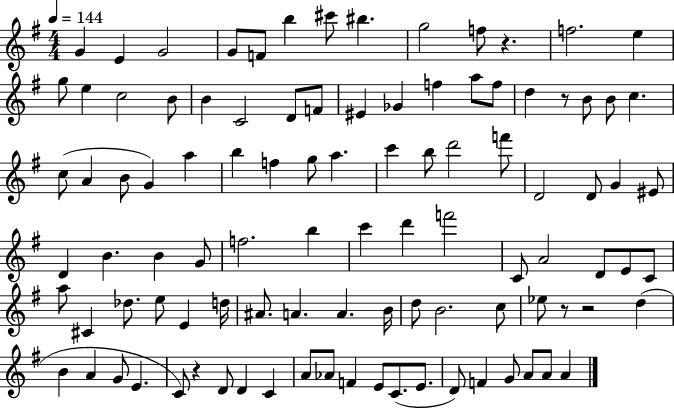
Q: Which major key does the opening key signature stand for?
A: G major